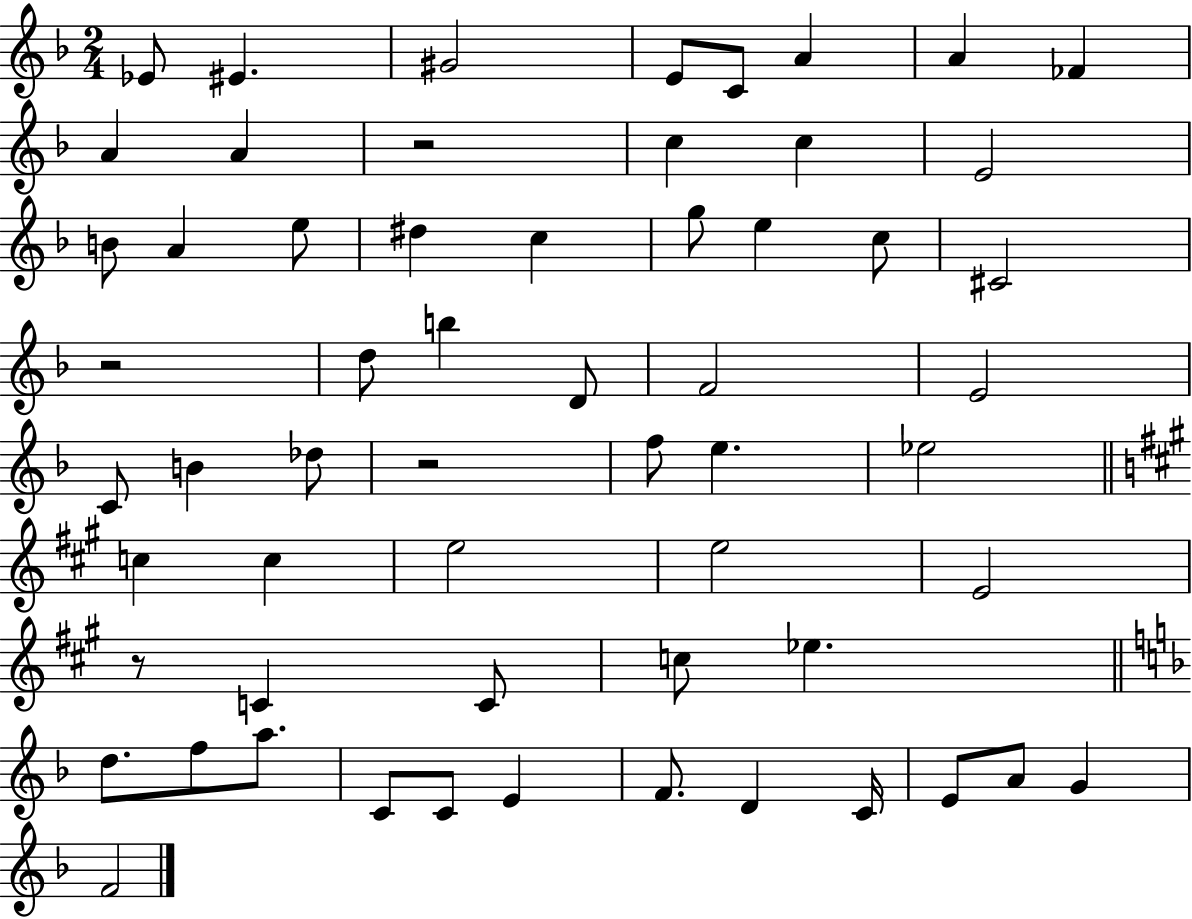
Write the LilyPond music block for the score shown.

{
  \clef treble
  \numericTimeSignature
  \time 2/4
  \key f \major
  ees'8 eis'4. | gis'2 | e'8 c'8 a'4 | a'4 fes'4 | \break a'4 a'4 | r2 | c''4 c''4 | e'2 | \break b'8 a'4 e''8 | dis''4 c''4 | g''8 e''4 c''8 | cis'2 | \break r2 | d''8 b''4 d'8 | f'2 | e'2 | \break c'8 b'4 des''8 | r2 | f''8 e''4. | ees''2 | \break \bar "||" \break \key a \major c''4 c''4 | e''2 | e''2 | e'2 | \break r8 c'4 c'8 | c''8 ees''4. | \bar "||" \break \key d \minor d''8. f''8 a''8. | c'8 c'8 e'4 | f'8. d'4 c'16 | e'8 a'8 g'4 | \break f'2 | \bar "|."
}